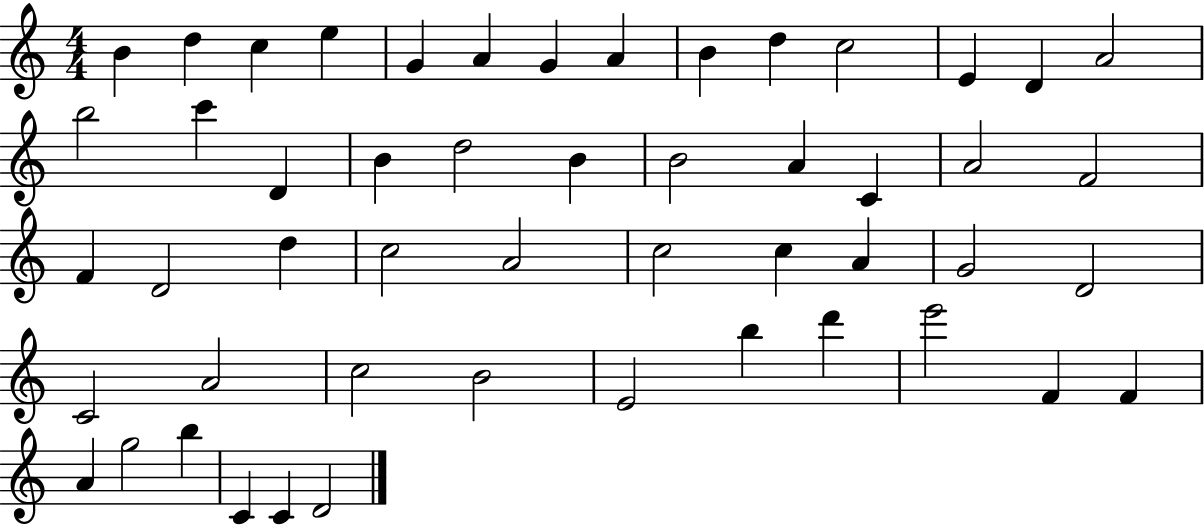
X:1
T:
M:4/4
L:1/8
K:C
B2 d2 c2 e2 | G2 A2 G2 A2 | B2 d2 c4 | E2 D2 A4 |
b4 c'2 D2 | B2 d4 B2 | B4 A2 C2 | A4 F4 |
F2 D4 d2 | c4 A4 | c4 c2 A2 | G4 D4 |
C4 A4 | c4 B4 | E4 b2 d'2 | e'4 F2 F2 |
A2 g4 b2 | C2 C2 D4 |]